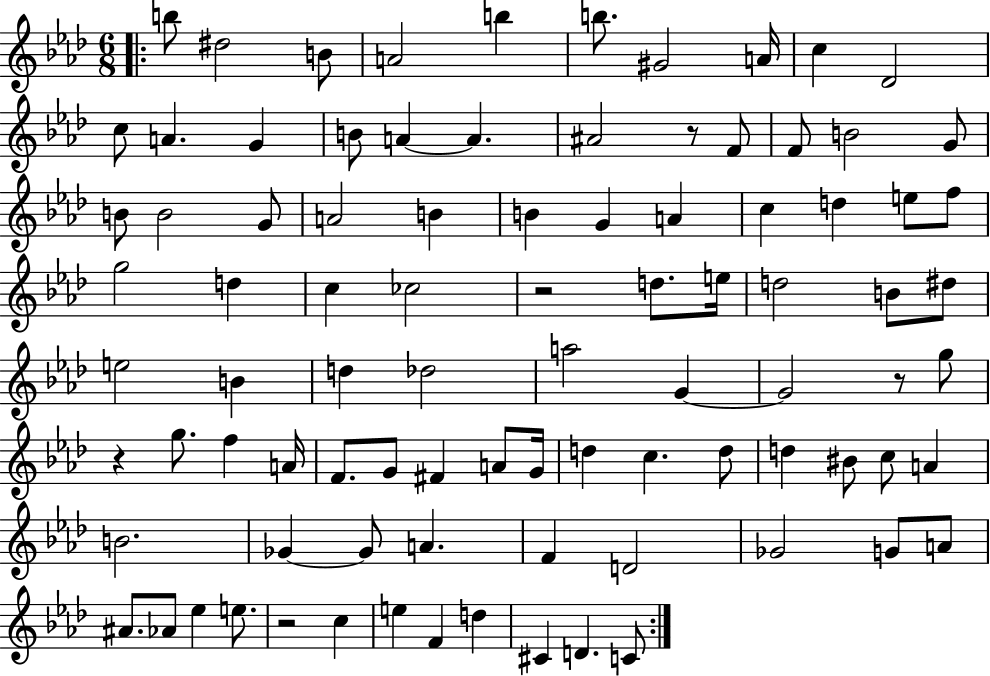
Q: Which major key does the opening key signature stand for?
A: Ab major